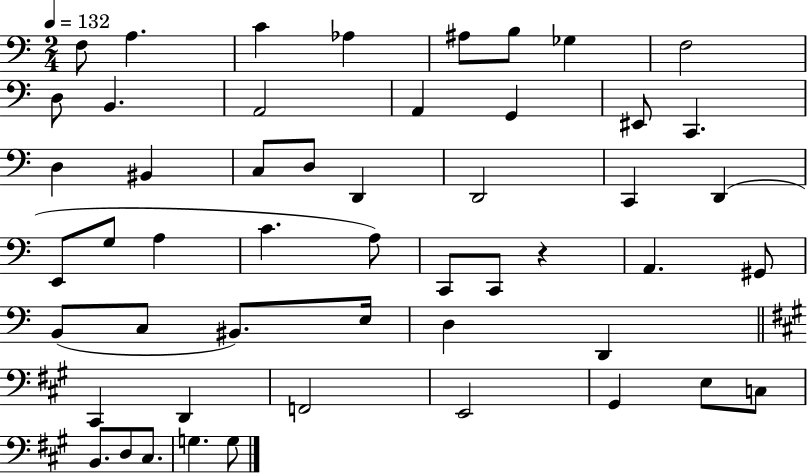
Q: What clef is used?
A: bass